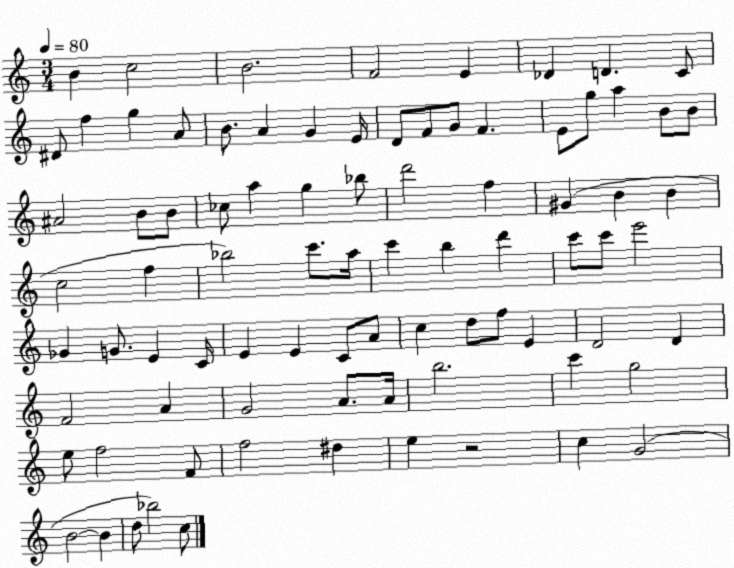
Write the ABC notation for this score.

X:1
T:
M:3/4
L:1/8
Q:1/4=80
K:C
B2 c4 | B6 | F4 E2 | _D2 =D3 C |
^D f2 g2 A | B3/2 A2 G2 E/2 | D F G F3 | E g a2 B B |
^A4 B B | _c a2 g2 _b | d'4 f2 | (^G2 B2 B2 |
c4 f2 | _b4) c'3/2 a/2 | c'2 b2 d'2 | c' c' e'4 |
_G2 =G3/2 E2 C/2 | E2 E2 C A | c2 d f E2 | D4 D2 |
F4 A2 | G4 A3/2 A/2 | b6 | c'2 g4 |
e f4 F | f4 ^d2 | e2 z4 | c2 (G4 |
B4- B2 | d _b4) c |]